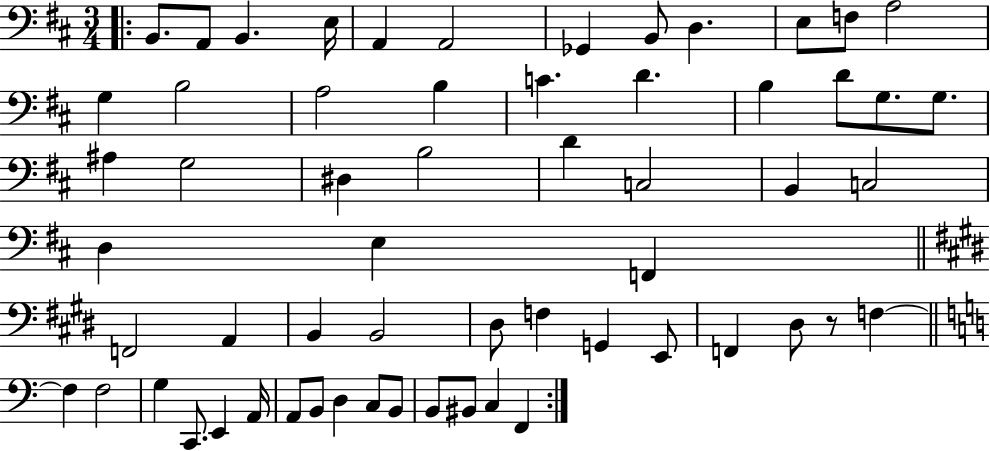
B2/e. A2/e B2/q. E3/s A2/q A2/h Gb2/q B2/e D3/q. E3/e F3/e A3/h G3/q B3/h A3/h B3/q C4/q. D4/q. B3/q D4/e G3/e. G3/e. A#3/q G3/h D#3/q B3/h D4/q C3/h B2/q C3/h D3/q E3/q F2/q F2/h A2/q B2/q B2/h D#3/e F3/q G2/q E2/e F2/q D#3/e R/e F3/q F3/q F3/h G3/q C2/e. E2/q A2/s A2/e B2/e D3/q C3/e B2/e B2/e B#2/e C3/q F2/q